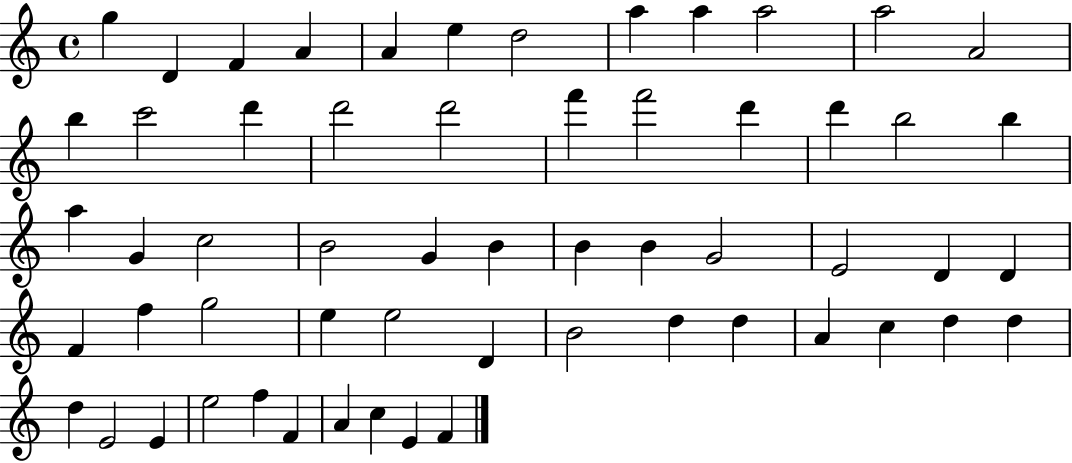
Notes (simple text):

G5/q D4/q F4/q A4/q A4/q E5/q D5/h A5/q A5/q A5/h A5/h A4/h B5/q C6/h D6/q D6/h D6/h F6/q F6/h D6/q D6/q B5/h B5/q A5/q G4/q C5/h B4/h G4/q B4/q B4/q B4/q G4/h E4/h D4/q D4/q F4/q F5/q G5/h E5/q E5/h D4/q B4/h D5/q D5/q A4/q C5/q D5/q D5/q D5/q E4/h E4/q E5/h F5/q F4/q A4/q C5/q E4/q F4/q